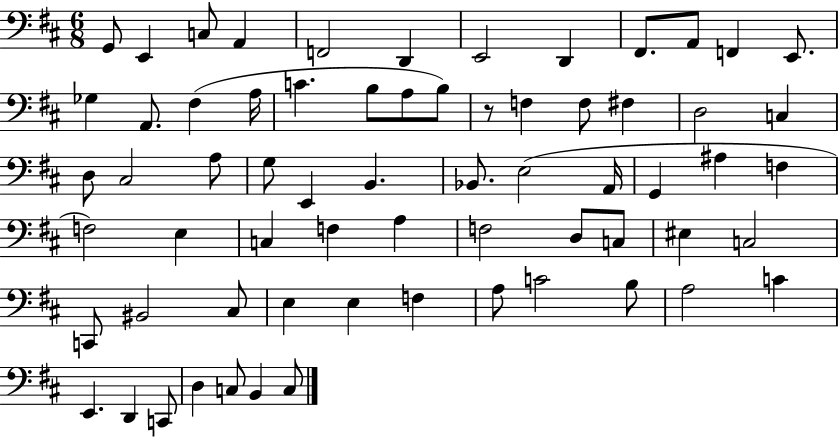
{
  \clef bass
  \numericTimeSignature
  \time 6/8
  \key d \major
  g,8 e,4 c8 a,4 | f,2 d,4 | e,2 d,4 | fis,8. a,8 f,4 e,8. | \break ges4 a,8. fis4( a16 | c'4. b8 a8 b8) | r8 f4 f8 fis4 | d2 c4 | \break d8 cis2 a8 | g8 e,4 b,4. | bes,8. e2( a,16 | g,4 ais4 f4 | \break f2) e4 | c4 f4 a4 | f2 d8 c8 | eis4 c2 | \break c,8 bis,2 cis8 | e4 e4 f4 | a8 c'2 b8 | a2 c'4 | \break e,4. d,4 c,8 | d4 c8 b,4 c8 | \bar "|."
}